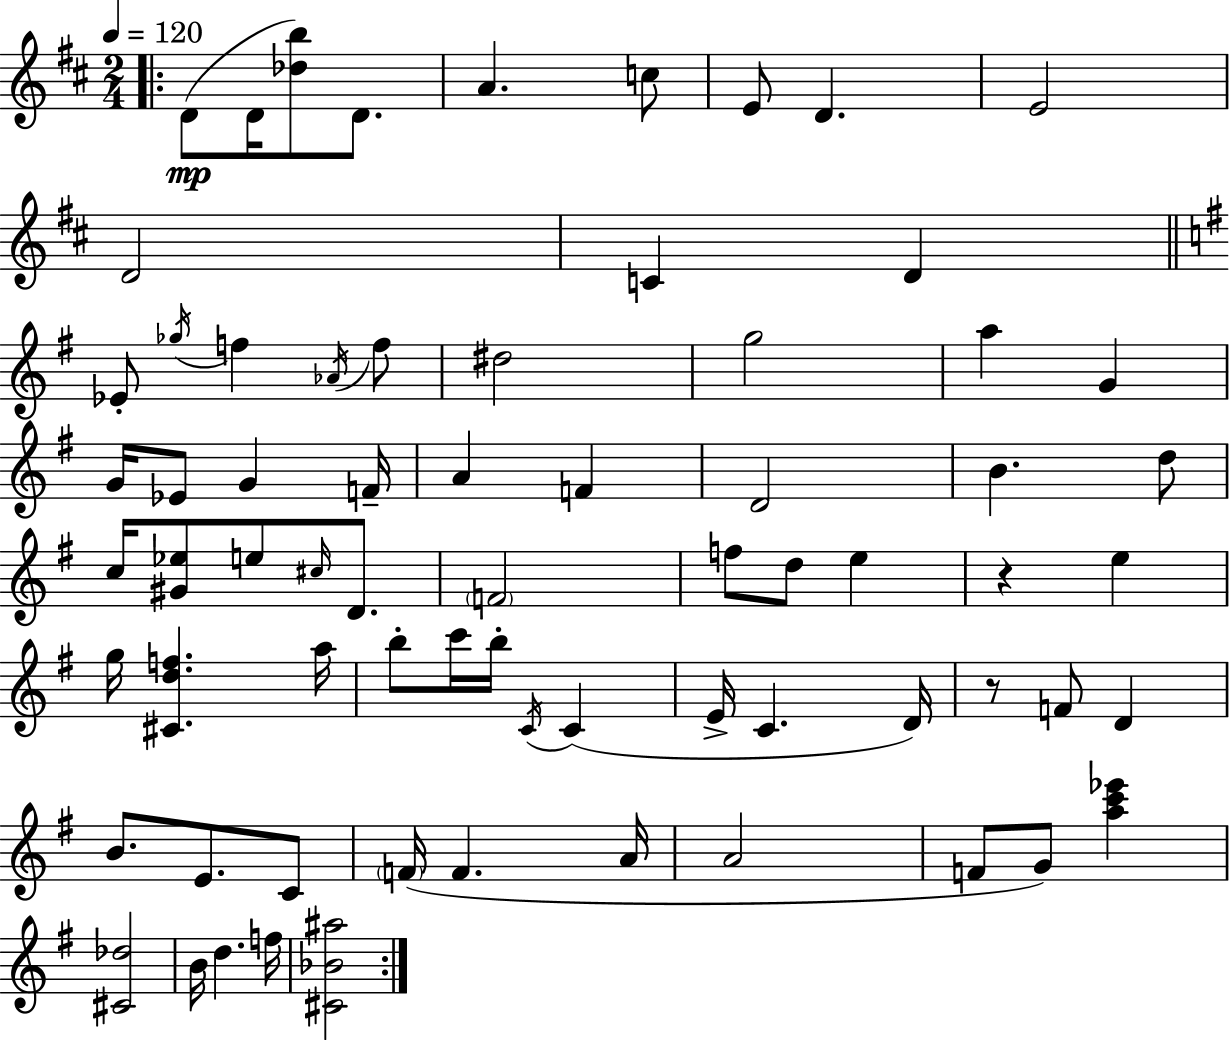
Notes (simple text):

D4/e D4/s [Db5,B5]/e D4/e. A4/q. C5/e E4/e D4/q. E4/h D4/h C4/q D4/q Eb4/e {Gb5/s} F5/q {Ab4/s} F5/e D#5/h G5/h A5/q G4/q G4/s Eb4/e G4/q F4/s A4/q F4/q D4/h B4/q. D5/e C5/s [G#4,Eb5]/e E5/e {C#5/s} D4/e. F4/h F5/e D5/e E5/q R/q E5/q G5/s [C#4,D5,F5]/q. A5/s B5/e C6/s B5/s {C4/s} C4/q E4/s C4/q. D4/s R/e F4/e D4/q B4/e. E4/e. C4/e F4/s F4/q. A4/s A4/h F4/e G4/e [A5,C6,Eb6]/q [C#4,Db5]/h B4/s D5/q. F5/s [C#4,Bb4,A#5]/h